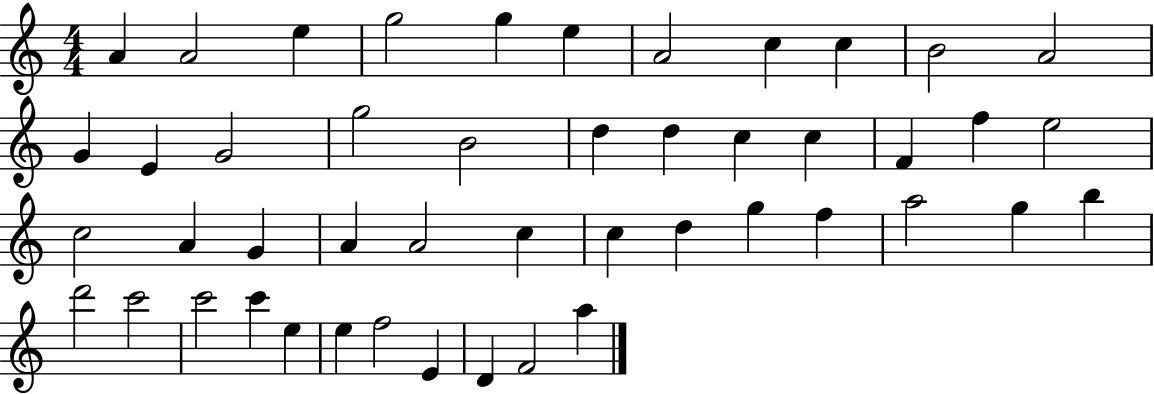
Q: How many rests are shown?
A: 0